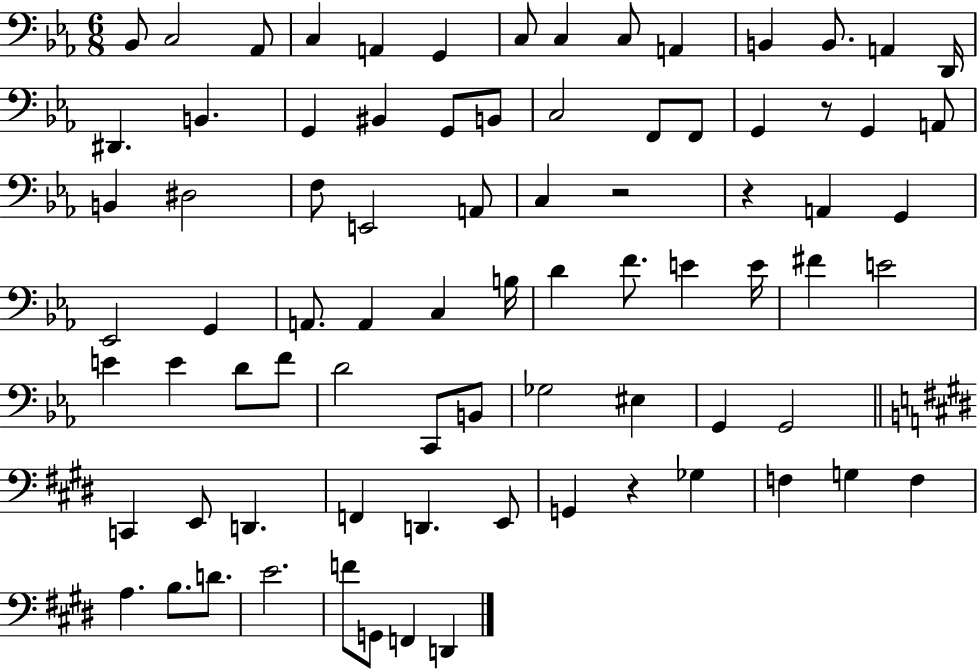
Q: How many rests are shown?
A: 4